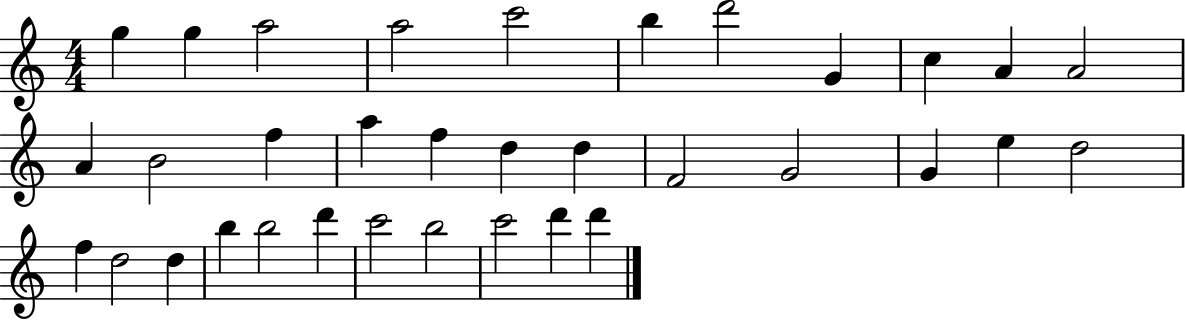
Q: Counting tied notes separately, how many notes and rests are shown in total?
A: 34